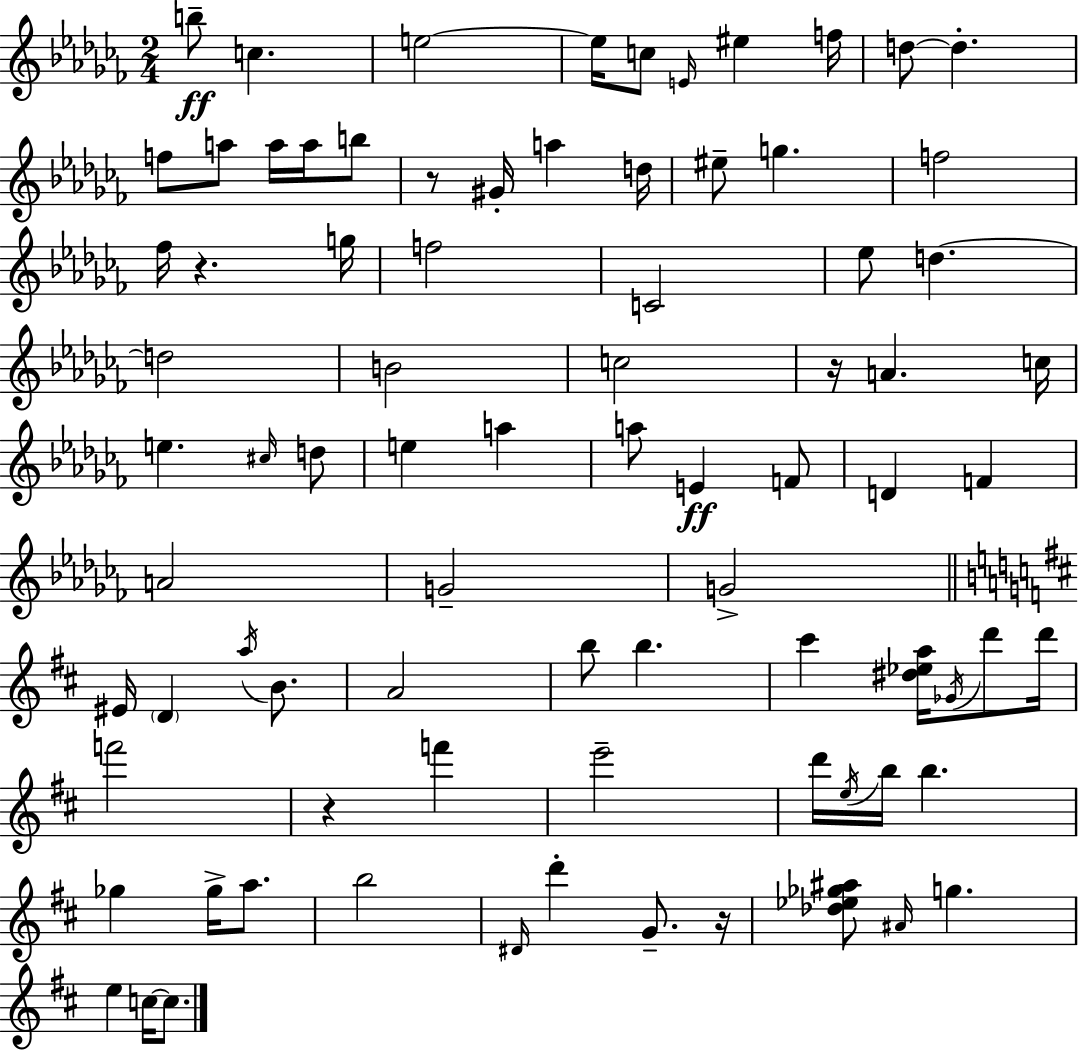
X:1
T:
M:2/4
L:1/8
K:Abm
!ff!!tenuto!=b =c3 | =e4- | =e/2 =c {=E/2} ^e2 =f/2 | =d- .=d3 |
=f =a =a/2 =a/2 =b | z .^G/2 =a2 =d/2 | !tenuto!^e =g3 | =f4 |
f/2 z3 =g/2 | =f4 | =C4 | e =d3- |
=d4 | =B4 | =c4 | z/2 =A3 =c/2 |
=e3 {^c/2} =d | =e2 =a2 | =a !ff!=E2 =F | =D2 =F2 |
=A4 | !tenuto!=G4 | !accent!=G4 ||
K:D
^E/2 D2 {/a/2} B3/2 | A4 | b b3 | c'2 [^d_ea]/2 {/_G/2} =d' =d'/2 |
=f'4 | z2 =f'2 | !tenuto!e'4 | d'/2 {/e/2} b/2 b3 |
_g2 !accent!_g/2 a3/2 | b4 | {^D/2} .=d'2 !tenuto!G3/2 z/2 | [_d_e_g^a] {^A/2} =g3 |
e2 =c/2- =c3/2 |]